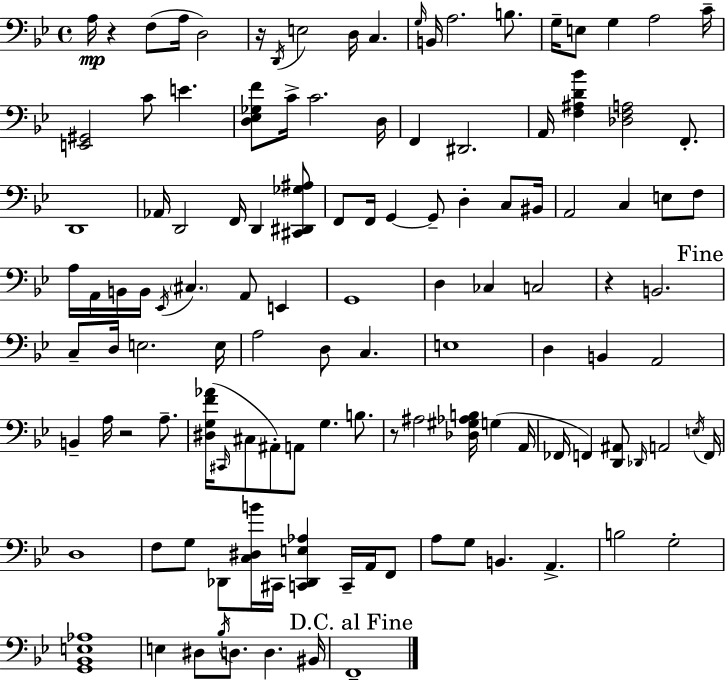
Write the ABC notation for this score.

X:1
T:
M:C
L:1/8
K:Bb clef=bass
!mp!A,/2 z2 (F, A,/2 D,4) | z/2 {/D,,/2} =E,4 D,/2 C,3 | {G,/2} =B,,/2 A,6 =B,3/2 | !tenuto!G,/2 =E, G,2 A,4 !tenuto!C/2 |
[=E,,^G,,]4 C =E3 | [D,E,_G,F] !accent!C/2 C6 D,/2 | F,,2 ^D,,6 | A,,/2 [F,^A,DB]2 [_D,F,=A,]4 .F,,3/2 |
D,,8 | _A,,/2 D,,4 F,,/2 D,,2 [^C,,^D,,_G,^A,] | F,, F,,/2 G,,2- !tenuto!G,, .D,2 C, ^B,,/2 | A,,4 C,2 =E, F, |
A,/2 A,,/2 =B,,/2 =B,,/2 {/E,,/2} ^C,3 A,, =E,,2 | G,,8 | D,2 _C,2 =C,4 | z2 =B,,6 "^Fine"|
!tenuto!C, D,/2 =E,6 =E,/2 | A,4 D, C,3 | =E,8 | D,2 =B,,2 A,,4 |
!tenuto!=B,,2 A,/2 z4 !tenuto!A,3/2 | ([^D,G,F_A]/2 {^C,,/2} ^C, .^A,,) =A,, G,3 =B,3/2 | z ^A,4 [_D,^G,_A,=B,]/2 (=G,2 =A,,/2 | _F,,/2 =F,,2) [D,,^A,,] {_D,,/2} =A,,4 {/=E,/2} =F,,/2 |
D,8 | F, G, _D,, [C,^D,=B]/2 ^C,,/2 [=C,,_D,,=E,_A,]2 !tenuto!=C,,/2 =A,,/2 F,, | A, G, =B,,3 !accent!A,,3 | =B,4 .G,4 |
[G,,B,,=E,_A,]8 | =E,2 ^D, {/B,/2} =D,3/2 =D,3 ^B,,/2 | !tenuto!F,,8 "^D.C. al Fine"|]